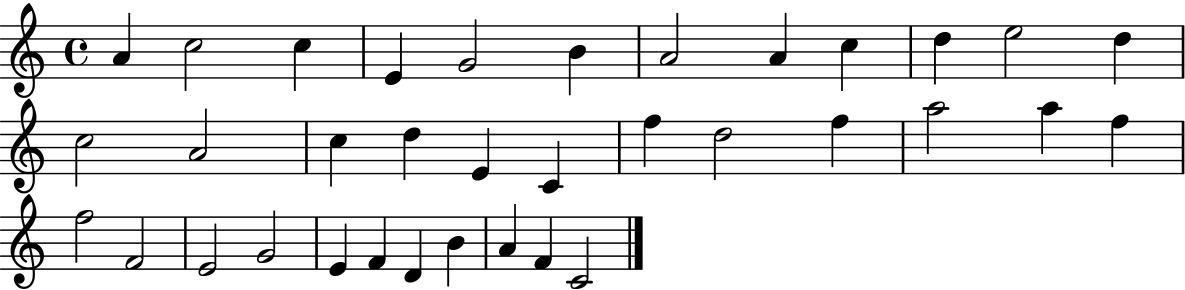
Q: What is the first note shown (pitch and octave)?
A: A4